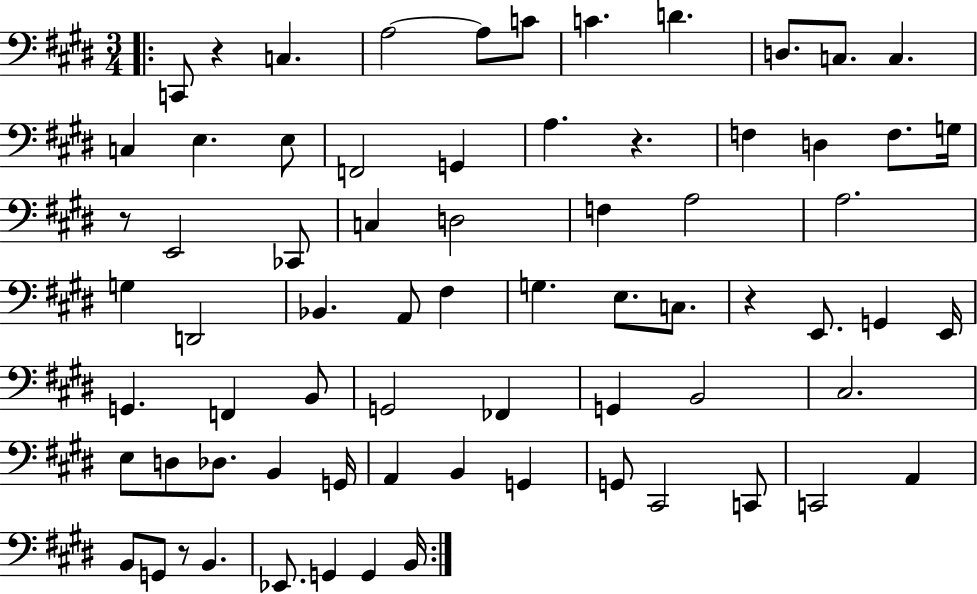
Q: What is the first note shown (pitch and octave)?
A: C2